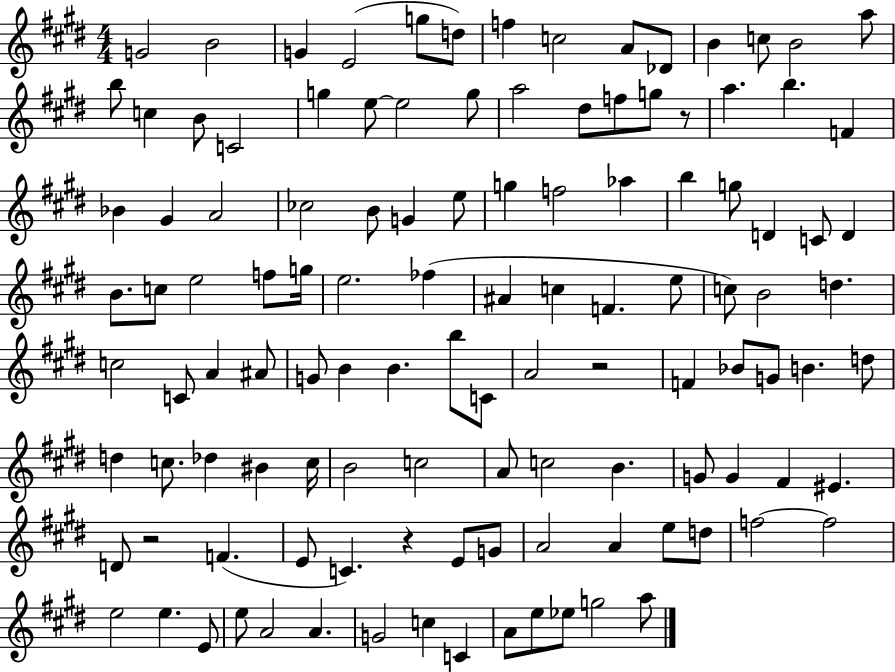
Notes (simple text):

G4/h B4/h G4/q E4/h G5/e D5/e F5/q C5/h A4/e Db4/e B4/q C5/e B4/h A5/e B5/e C5/q B4/e C4/h G5/q E5/e E5/h G5/e A5/h D#5/e F5/e G5/e R/e A5/q. B5/q. F4/q Bb4/q G#4/q A4/h Cb5/h B4/e G4/q E5/e G5/q F5/h Ab5/q B5/q G5/e D4/q C4/e D4/q B4/e. C5/e E5/h F5/e G5/s E5/h. Fb5/q A#4/q C5/q F4/q. E5/e C5/e B4/h D5/q. C5/h C4/e A4/q A#4/e G4/e B4/q B4/q. B5/e C4/e A4/h R/h F4/q Bb4/e G4/e B4/q. D5/e D5/q C5/e. Db5/q B#4/q C5/s B4/h C5/h A4/e C5/h B4/q. G4/e G4/q F#4/q E#4/q. D4/e R/h F4/q. E4/e C4/q. R/q E4/e G4/e A4/h A4/q E5/e D5/e F5/h F5/h E5/h E5/q. E4/e E5/e A4/h A4/q. G4/h C5/q C4/q A4/e E5/e Eb5/e G5/h A5/e